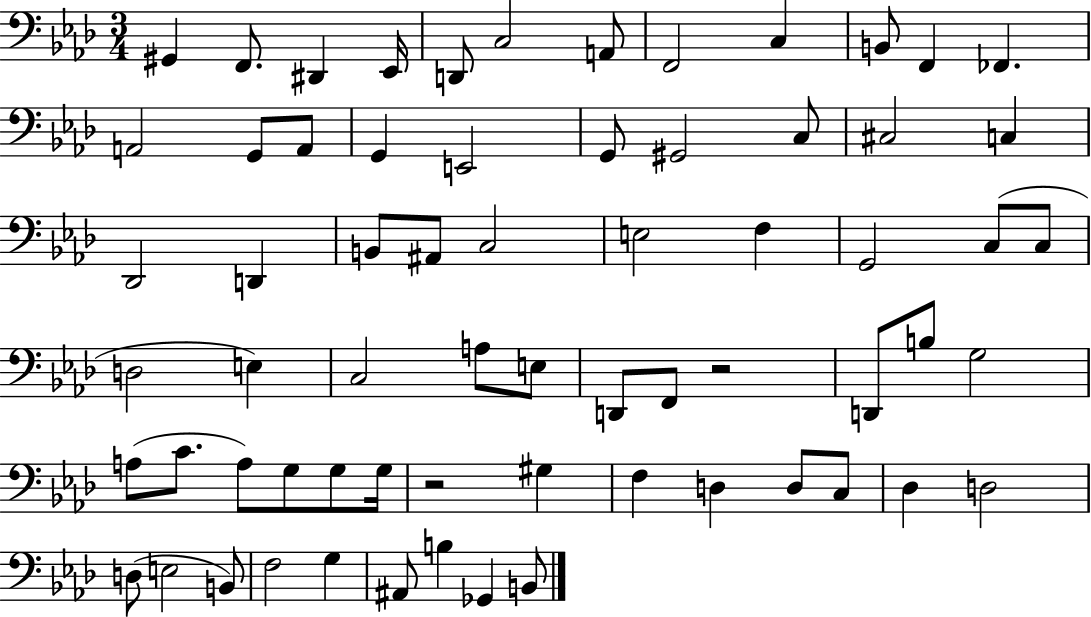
G#2/q F2/e. D#2/q Eb2/s D2/e C3/h A2/e F2/h C3/q B2/e F2/q Fb2/q. A2/h G2/e A2/e G2/q E2/h G2/e G#2/h C3/e C#3/h C3/q Db2/h D2/q B2/e A#2/e C3/h E3/h F3/q G2/h C3/e C3/e D3/h E3/q C3/h A3/e E3/e D2/e F2/e R/h D2/e B3/e G3/h A3/e C4/e. A3/e G3/e G3/e G3/s R/h G#3/q F3/q D3/q D3/e C3/e Db3/q D3/h D3/e E3/h B2/e F3/h G3/q A#2/e B3/q Gb2/q B2/e